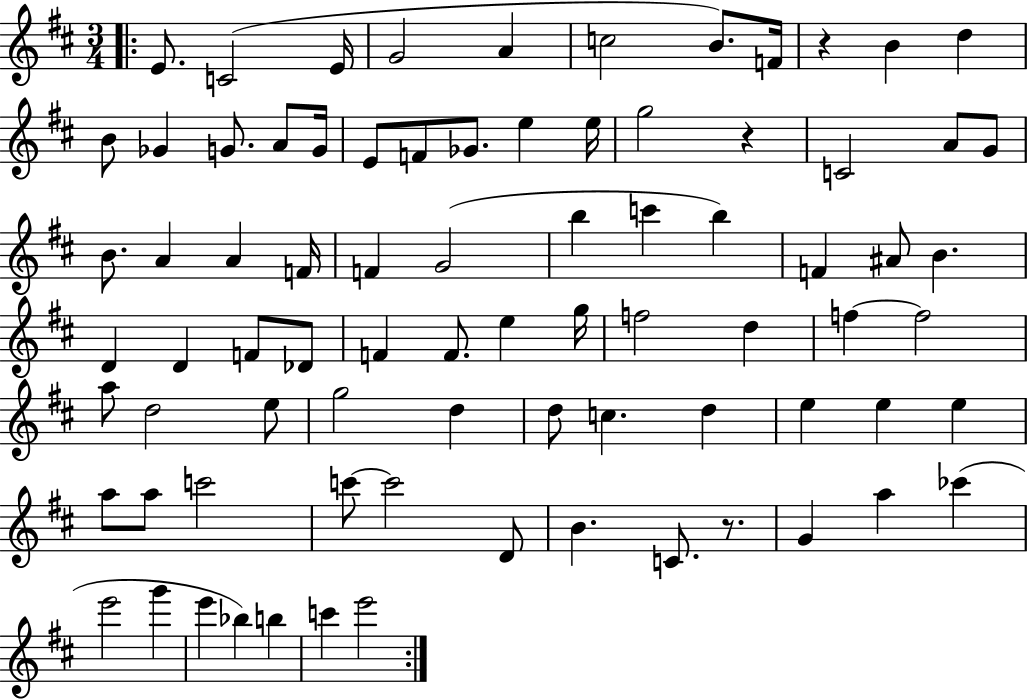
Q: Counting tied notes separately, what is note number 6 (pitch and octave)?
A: C5